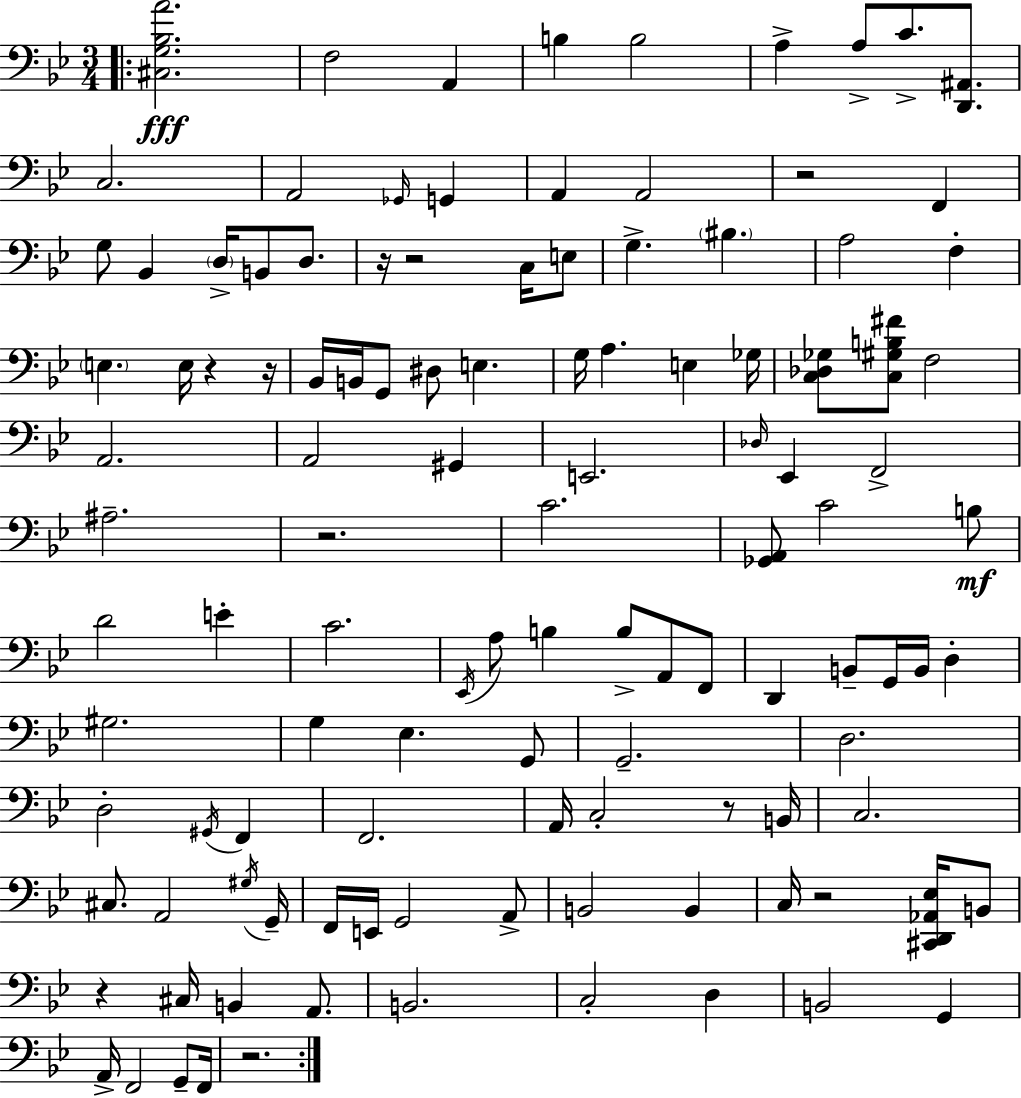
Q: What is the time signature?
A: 3/4